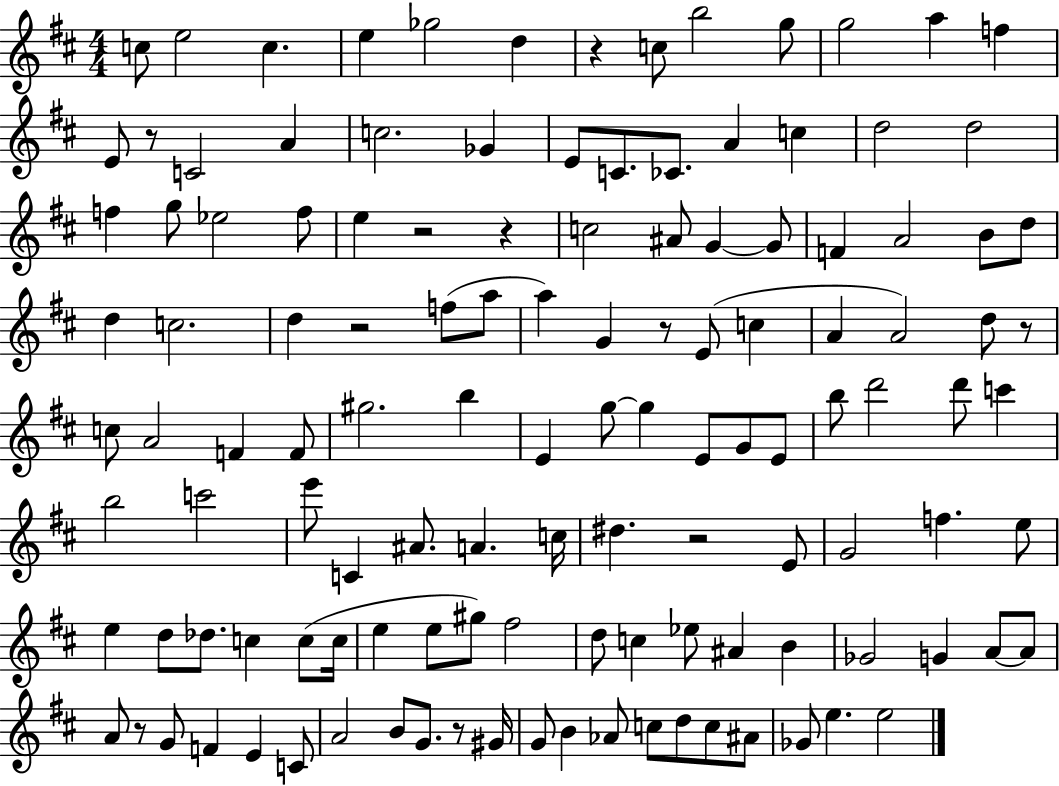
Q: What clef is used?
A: treble